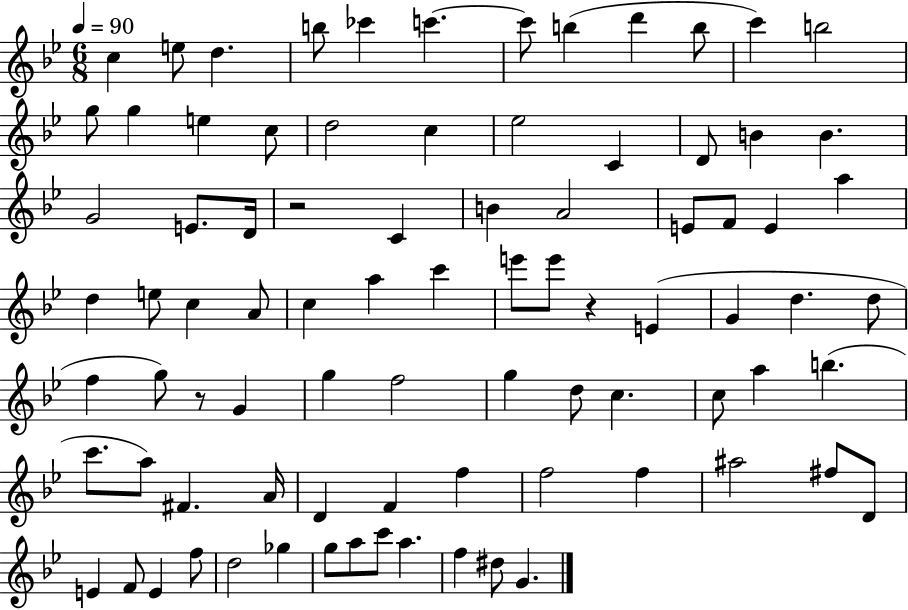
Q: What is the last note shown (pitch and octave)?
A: G4